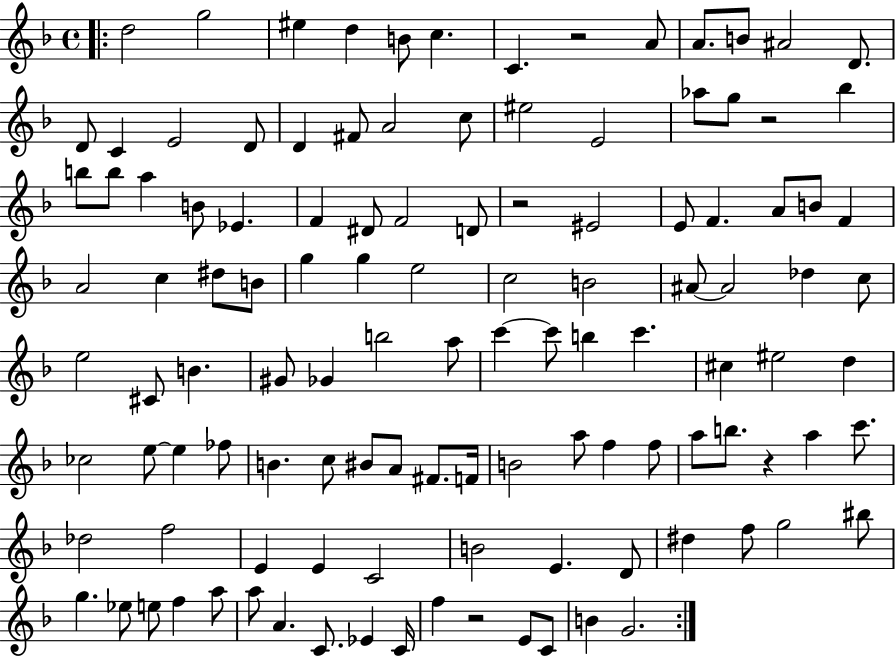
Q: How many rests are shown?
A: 5